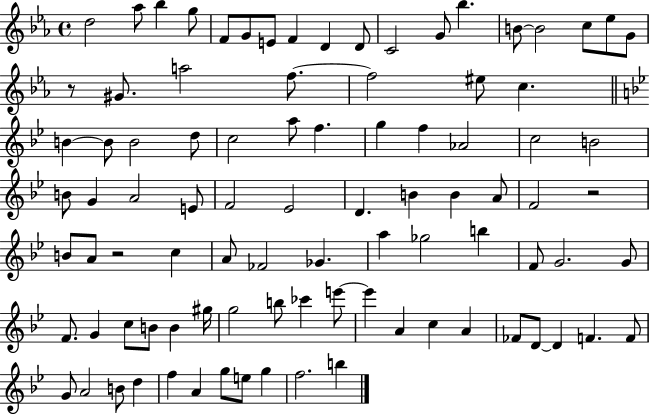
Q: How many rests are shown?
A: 3